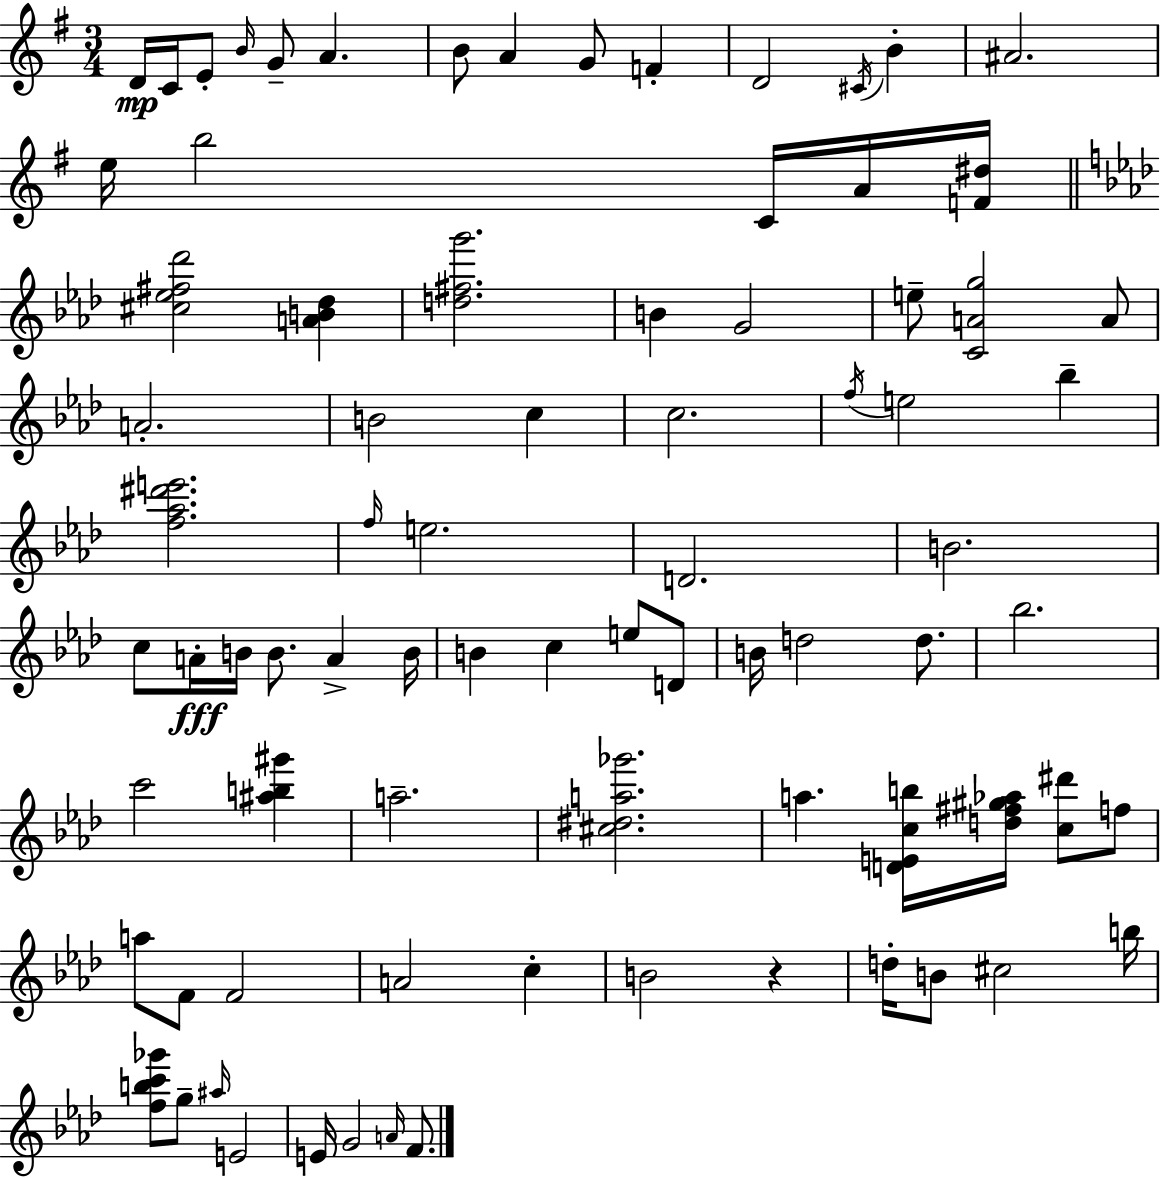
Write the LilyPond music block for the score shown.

{
  \clef treble
  \numericTimeSignature
  \time 3/4
  \key g \major
  d'16\mp c'16 e'8-. \grace { b'16 } g'8-- a'4. | b'8 a'4 g'8 f'4-. | d'2 \acciaccatura { cis'16 } b'4-. | ais'2. | \break e''16 b''2 c'16 a'16 <f' dis''>16 | \bar "||" \break \key aes \major <cis'' ees'' fis'' des'''>2 <a' b' des''>4 | <d'' fis'' g'''>2. | b'4 g'2 | e''8-- <c' a' g''>2 a'8 | \break a'2.-. | b'2 c''4 | c''2. | \acciaccatura { f''16 } e''2 bes''4-- | \break <f'' aes'' dis''' e'''>2. | \grace { f''16 } e''2. | d'2. | b'2. | \break c''8 a'16-.\fff b'16 b'8. a'4-> b'16 | b'4 c''4 e''8 d'8 | b'16 d''2 d''8. | bes''2. | \break c'''2 <ais'' b'' gis'''>4 | a''2.-- | <cis'' dis'' a'' ges'''>2. | a''4. <d' e' c'' b''>16 <d'' fis'' gis'' aes''>16 <c'' dis'''>8 f''8 | \break a''8 f'8 f'2 | a'2 c''4-. | b'2 r4 | d''16-. b'8 cis''2 b''16 | \break <f'' b'' c''' ges'''>8 g''8-- \grace { ais''16 } e'2 | e'16 g'2 \grace { a'16 } f'8. | \bar "|."
}